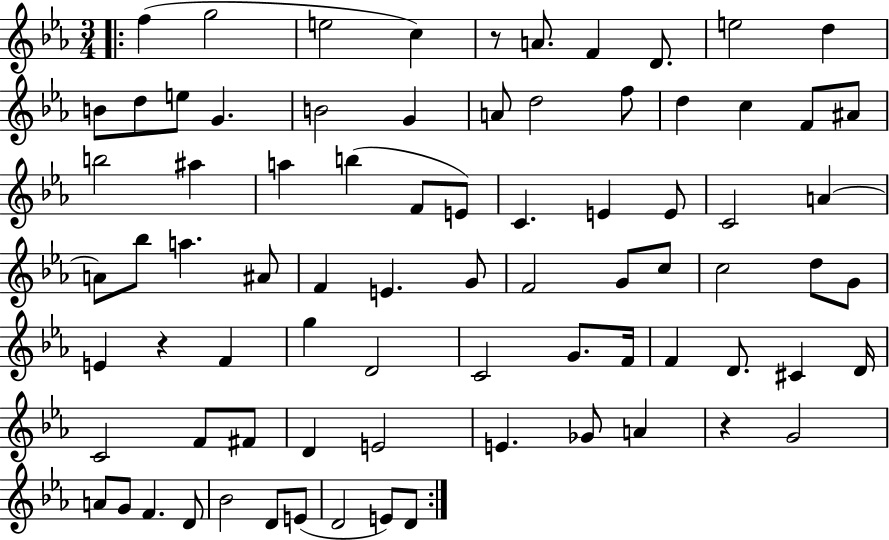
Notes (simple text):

F5/q G5/h E5/h C5/q R/e A4/e. F4/q D4/e. E5/h D5/q B4/e D5/e E5/e G4/q. B4/h G4/q A4/e D5/h F5/e D5/q C5/q F4/e A#4/e B5/h A#5/q A5/q B5/q F4/e E4/e C4/q. E4/q E4/e C4/h A4/q A4/e Bb5/e A5/q. A#4/e F4/q E4/q. G4/e F4/h G4/e C5/e C5/h D5/e G4/e E4/q R/q F4/q G5/q D4/h C4/h G4/e. F4/s F4/q D4/e. C#4/q D4/s C4/h F4/e F#4/e D4/q E4/h E4/q. Gb4/e A4/q R/q G4/h A4/e G4/e F4/q. D4/e Bb4/h D4/e E4/e D4/h E4/e D4/e